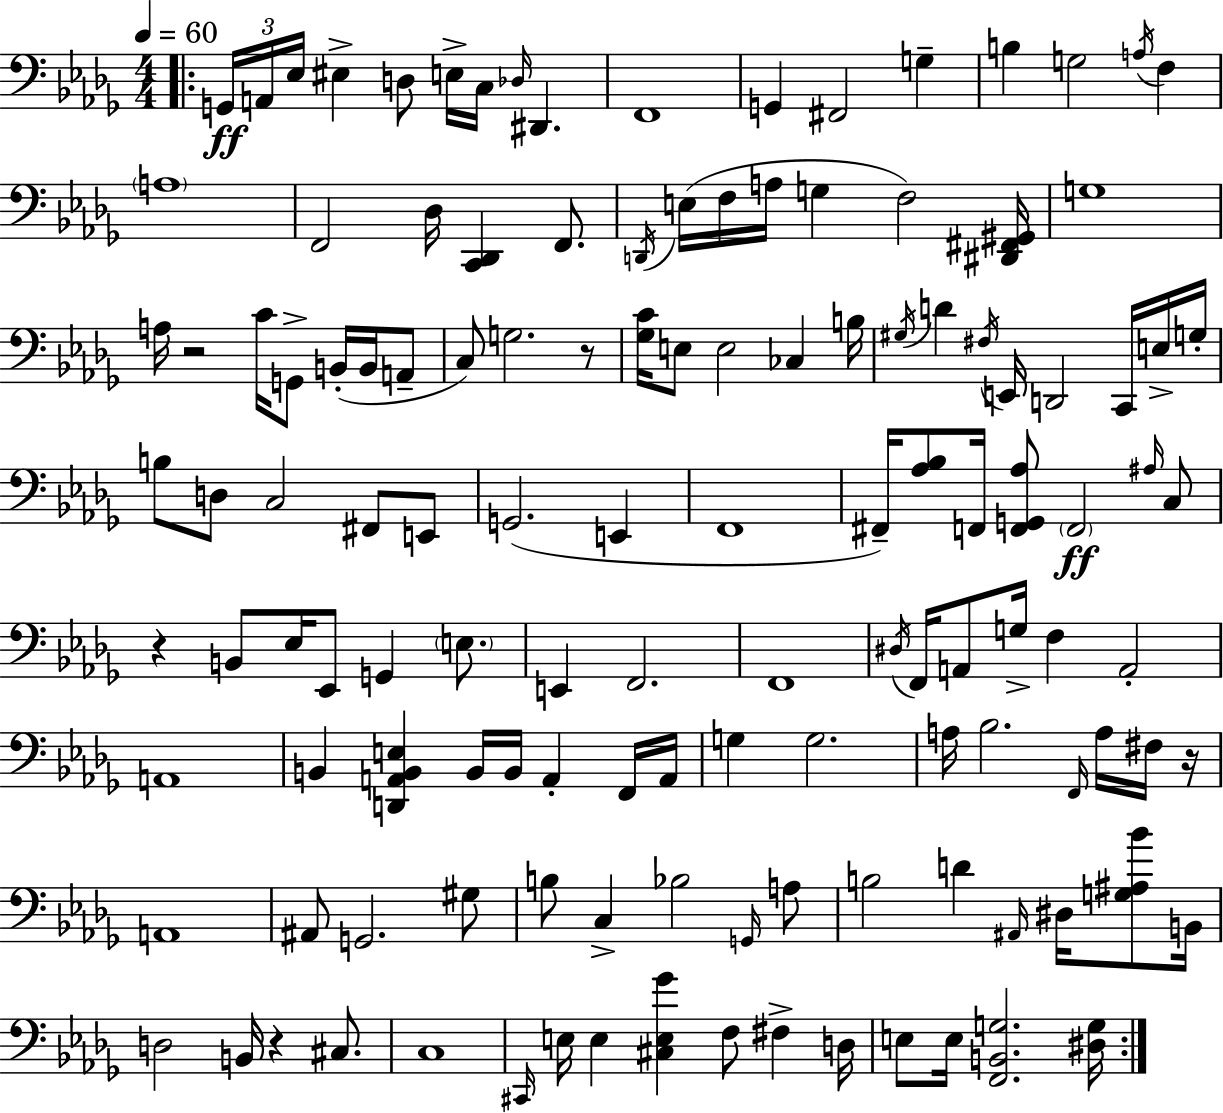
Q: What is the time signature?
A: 4/4